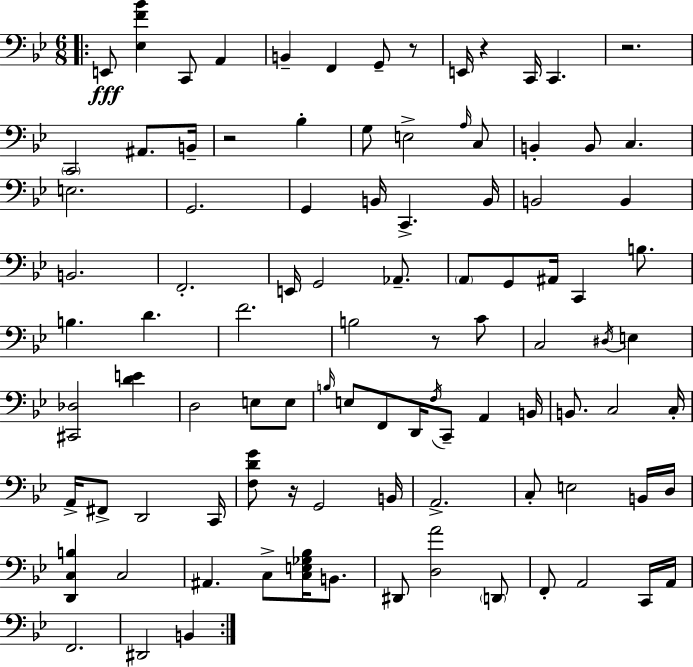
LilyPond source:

{
  \clef bass
  \numericTimeSignature
  \time 6/8
  \key g \minor
  \repeat volta 2 { \bar ".|:" e,8\fff <ees f' bes'>4 c,8 a,4 | b,4-- f,4 g,8-- r8 | e,16 r4 c,16 c,4. | r2. | \break \parenthesize c,2 ais,8. b,16-- | r2 bes4-. | g8 e2-> \grace { a16 } c8 | b,4-. b,8 c4. | \break e2. | g,2. | g,4 b,16 c,4.-> b,16 | b,2 b,4 | \break b,2. | f,2.-. | e,16 g,2 aes,8.-- | \parenthesize a,8 g,8 ais,16 c,4 b8. | \break b4. d'4. | f'2. | b2 r8 c'8 | c2 \acciaccatura { dis16 } e4 | \break <cis, des>2 <d' e'>4 | d2 e8 e8 | \grace { b16 } e8 f,8 d,16 \acciaccatura { f16 } c,8-- a,4 b,16 | b,8. c2 c16-. | \break a,16-> fis,8-> d,2 c,16 | <f d' g'>8 r16 g,2 b,16 | a,2.-> | c8-. e2 b,16 d16 | \break <d, c b>4 c2 | ais,4. c8-> <c e ges bes>16 b,8. | dis,8 <d a'>2 \parenthesize d,8 | f,8-. a,2 c,16 a,16 | \break f,2. | dis,2 b,4 | }
}